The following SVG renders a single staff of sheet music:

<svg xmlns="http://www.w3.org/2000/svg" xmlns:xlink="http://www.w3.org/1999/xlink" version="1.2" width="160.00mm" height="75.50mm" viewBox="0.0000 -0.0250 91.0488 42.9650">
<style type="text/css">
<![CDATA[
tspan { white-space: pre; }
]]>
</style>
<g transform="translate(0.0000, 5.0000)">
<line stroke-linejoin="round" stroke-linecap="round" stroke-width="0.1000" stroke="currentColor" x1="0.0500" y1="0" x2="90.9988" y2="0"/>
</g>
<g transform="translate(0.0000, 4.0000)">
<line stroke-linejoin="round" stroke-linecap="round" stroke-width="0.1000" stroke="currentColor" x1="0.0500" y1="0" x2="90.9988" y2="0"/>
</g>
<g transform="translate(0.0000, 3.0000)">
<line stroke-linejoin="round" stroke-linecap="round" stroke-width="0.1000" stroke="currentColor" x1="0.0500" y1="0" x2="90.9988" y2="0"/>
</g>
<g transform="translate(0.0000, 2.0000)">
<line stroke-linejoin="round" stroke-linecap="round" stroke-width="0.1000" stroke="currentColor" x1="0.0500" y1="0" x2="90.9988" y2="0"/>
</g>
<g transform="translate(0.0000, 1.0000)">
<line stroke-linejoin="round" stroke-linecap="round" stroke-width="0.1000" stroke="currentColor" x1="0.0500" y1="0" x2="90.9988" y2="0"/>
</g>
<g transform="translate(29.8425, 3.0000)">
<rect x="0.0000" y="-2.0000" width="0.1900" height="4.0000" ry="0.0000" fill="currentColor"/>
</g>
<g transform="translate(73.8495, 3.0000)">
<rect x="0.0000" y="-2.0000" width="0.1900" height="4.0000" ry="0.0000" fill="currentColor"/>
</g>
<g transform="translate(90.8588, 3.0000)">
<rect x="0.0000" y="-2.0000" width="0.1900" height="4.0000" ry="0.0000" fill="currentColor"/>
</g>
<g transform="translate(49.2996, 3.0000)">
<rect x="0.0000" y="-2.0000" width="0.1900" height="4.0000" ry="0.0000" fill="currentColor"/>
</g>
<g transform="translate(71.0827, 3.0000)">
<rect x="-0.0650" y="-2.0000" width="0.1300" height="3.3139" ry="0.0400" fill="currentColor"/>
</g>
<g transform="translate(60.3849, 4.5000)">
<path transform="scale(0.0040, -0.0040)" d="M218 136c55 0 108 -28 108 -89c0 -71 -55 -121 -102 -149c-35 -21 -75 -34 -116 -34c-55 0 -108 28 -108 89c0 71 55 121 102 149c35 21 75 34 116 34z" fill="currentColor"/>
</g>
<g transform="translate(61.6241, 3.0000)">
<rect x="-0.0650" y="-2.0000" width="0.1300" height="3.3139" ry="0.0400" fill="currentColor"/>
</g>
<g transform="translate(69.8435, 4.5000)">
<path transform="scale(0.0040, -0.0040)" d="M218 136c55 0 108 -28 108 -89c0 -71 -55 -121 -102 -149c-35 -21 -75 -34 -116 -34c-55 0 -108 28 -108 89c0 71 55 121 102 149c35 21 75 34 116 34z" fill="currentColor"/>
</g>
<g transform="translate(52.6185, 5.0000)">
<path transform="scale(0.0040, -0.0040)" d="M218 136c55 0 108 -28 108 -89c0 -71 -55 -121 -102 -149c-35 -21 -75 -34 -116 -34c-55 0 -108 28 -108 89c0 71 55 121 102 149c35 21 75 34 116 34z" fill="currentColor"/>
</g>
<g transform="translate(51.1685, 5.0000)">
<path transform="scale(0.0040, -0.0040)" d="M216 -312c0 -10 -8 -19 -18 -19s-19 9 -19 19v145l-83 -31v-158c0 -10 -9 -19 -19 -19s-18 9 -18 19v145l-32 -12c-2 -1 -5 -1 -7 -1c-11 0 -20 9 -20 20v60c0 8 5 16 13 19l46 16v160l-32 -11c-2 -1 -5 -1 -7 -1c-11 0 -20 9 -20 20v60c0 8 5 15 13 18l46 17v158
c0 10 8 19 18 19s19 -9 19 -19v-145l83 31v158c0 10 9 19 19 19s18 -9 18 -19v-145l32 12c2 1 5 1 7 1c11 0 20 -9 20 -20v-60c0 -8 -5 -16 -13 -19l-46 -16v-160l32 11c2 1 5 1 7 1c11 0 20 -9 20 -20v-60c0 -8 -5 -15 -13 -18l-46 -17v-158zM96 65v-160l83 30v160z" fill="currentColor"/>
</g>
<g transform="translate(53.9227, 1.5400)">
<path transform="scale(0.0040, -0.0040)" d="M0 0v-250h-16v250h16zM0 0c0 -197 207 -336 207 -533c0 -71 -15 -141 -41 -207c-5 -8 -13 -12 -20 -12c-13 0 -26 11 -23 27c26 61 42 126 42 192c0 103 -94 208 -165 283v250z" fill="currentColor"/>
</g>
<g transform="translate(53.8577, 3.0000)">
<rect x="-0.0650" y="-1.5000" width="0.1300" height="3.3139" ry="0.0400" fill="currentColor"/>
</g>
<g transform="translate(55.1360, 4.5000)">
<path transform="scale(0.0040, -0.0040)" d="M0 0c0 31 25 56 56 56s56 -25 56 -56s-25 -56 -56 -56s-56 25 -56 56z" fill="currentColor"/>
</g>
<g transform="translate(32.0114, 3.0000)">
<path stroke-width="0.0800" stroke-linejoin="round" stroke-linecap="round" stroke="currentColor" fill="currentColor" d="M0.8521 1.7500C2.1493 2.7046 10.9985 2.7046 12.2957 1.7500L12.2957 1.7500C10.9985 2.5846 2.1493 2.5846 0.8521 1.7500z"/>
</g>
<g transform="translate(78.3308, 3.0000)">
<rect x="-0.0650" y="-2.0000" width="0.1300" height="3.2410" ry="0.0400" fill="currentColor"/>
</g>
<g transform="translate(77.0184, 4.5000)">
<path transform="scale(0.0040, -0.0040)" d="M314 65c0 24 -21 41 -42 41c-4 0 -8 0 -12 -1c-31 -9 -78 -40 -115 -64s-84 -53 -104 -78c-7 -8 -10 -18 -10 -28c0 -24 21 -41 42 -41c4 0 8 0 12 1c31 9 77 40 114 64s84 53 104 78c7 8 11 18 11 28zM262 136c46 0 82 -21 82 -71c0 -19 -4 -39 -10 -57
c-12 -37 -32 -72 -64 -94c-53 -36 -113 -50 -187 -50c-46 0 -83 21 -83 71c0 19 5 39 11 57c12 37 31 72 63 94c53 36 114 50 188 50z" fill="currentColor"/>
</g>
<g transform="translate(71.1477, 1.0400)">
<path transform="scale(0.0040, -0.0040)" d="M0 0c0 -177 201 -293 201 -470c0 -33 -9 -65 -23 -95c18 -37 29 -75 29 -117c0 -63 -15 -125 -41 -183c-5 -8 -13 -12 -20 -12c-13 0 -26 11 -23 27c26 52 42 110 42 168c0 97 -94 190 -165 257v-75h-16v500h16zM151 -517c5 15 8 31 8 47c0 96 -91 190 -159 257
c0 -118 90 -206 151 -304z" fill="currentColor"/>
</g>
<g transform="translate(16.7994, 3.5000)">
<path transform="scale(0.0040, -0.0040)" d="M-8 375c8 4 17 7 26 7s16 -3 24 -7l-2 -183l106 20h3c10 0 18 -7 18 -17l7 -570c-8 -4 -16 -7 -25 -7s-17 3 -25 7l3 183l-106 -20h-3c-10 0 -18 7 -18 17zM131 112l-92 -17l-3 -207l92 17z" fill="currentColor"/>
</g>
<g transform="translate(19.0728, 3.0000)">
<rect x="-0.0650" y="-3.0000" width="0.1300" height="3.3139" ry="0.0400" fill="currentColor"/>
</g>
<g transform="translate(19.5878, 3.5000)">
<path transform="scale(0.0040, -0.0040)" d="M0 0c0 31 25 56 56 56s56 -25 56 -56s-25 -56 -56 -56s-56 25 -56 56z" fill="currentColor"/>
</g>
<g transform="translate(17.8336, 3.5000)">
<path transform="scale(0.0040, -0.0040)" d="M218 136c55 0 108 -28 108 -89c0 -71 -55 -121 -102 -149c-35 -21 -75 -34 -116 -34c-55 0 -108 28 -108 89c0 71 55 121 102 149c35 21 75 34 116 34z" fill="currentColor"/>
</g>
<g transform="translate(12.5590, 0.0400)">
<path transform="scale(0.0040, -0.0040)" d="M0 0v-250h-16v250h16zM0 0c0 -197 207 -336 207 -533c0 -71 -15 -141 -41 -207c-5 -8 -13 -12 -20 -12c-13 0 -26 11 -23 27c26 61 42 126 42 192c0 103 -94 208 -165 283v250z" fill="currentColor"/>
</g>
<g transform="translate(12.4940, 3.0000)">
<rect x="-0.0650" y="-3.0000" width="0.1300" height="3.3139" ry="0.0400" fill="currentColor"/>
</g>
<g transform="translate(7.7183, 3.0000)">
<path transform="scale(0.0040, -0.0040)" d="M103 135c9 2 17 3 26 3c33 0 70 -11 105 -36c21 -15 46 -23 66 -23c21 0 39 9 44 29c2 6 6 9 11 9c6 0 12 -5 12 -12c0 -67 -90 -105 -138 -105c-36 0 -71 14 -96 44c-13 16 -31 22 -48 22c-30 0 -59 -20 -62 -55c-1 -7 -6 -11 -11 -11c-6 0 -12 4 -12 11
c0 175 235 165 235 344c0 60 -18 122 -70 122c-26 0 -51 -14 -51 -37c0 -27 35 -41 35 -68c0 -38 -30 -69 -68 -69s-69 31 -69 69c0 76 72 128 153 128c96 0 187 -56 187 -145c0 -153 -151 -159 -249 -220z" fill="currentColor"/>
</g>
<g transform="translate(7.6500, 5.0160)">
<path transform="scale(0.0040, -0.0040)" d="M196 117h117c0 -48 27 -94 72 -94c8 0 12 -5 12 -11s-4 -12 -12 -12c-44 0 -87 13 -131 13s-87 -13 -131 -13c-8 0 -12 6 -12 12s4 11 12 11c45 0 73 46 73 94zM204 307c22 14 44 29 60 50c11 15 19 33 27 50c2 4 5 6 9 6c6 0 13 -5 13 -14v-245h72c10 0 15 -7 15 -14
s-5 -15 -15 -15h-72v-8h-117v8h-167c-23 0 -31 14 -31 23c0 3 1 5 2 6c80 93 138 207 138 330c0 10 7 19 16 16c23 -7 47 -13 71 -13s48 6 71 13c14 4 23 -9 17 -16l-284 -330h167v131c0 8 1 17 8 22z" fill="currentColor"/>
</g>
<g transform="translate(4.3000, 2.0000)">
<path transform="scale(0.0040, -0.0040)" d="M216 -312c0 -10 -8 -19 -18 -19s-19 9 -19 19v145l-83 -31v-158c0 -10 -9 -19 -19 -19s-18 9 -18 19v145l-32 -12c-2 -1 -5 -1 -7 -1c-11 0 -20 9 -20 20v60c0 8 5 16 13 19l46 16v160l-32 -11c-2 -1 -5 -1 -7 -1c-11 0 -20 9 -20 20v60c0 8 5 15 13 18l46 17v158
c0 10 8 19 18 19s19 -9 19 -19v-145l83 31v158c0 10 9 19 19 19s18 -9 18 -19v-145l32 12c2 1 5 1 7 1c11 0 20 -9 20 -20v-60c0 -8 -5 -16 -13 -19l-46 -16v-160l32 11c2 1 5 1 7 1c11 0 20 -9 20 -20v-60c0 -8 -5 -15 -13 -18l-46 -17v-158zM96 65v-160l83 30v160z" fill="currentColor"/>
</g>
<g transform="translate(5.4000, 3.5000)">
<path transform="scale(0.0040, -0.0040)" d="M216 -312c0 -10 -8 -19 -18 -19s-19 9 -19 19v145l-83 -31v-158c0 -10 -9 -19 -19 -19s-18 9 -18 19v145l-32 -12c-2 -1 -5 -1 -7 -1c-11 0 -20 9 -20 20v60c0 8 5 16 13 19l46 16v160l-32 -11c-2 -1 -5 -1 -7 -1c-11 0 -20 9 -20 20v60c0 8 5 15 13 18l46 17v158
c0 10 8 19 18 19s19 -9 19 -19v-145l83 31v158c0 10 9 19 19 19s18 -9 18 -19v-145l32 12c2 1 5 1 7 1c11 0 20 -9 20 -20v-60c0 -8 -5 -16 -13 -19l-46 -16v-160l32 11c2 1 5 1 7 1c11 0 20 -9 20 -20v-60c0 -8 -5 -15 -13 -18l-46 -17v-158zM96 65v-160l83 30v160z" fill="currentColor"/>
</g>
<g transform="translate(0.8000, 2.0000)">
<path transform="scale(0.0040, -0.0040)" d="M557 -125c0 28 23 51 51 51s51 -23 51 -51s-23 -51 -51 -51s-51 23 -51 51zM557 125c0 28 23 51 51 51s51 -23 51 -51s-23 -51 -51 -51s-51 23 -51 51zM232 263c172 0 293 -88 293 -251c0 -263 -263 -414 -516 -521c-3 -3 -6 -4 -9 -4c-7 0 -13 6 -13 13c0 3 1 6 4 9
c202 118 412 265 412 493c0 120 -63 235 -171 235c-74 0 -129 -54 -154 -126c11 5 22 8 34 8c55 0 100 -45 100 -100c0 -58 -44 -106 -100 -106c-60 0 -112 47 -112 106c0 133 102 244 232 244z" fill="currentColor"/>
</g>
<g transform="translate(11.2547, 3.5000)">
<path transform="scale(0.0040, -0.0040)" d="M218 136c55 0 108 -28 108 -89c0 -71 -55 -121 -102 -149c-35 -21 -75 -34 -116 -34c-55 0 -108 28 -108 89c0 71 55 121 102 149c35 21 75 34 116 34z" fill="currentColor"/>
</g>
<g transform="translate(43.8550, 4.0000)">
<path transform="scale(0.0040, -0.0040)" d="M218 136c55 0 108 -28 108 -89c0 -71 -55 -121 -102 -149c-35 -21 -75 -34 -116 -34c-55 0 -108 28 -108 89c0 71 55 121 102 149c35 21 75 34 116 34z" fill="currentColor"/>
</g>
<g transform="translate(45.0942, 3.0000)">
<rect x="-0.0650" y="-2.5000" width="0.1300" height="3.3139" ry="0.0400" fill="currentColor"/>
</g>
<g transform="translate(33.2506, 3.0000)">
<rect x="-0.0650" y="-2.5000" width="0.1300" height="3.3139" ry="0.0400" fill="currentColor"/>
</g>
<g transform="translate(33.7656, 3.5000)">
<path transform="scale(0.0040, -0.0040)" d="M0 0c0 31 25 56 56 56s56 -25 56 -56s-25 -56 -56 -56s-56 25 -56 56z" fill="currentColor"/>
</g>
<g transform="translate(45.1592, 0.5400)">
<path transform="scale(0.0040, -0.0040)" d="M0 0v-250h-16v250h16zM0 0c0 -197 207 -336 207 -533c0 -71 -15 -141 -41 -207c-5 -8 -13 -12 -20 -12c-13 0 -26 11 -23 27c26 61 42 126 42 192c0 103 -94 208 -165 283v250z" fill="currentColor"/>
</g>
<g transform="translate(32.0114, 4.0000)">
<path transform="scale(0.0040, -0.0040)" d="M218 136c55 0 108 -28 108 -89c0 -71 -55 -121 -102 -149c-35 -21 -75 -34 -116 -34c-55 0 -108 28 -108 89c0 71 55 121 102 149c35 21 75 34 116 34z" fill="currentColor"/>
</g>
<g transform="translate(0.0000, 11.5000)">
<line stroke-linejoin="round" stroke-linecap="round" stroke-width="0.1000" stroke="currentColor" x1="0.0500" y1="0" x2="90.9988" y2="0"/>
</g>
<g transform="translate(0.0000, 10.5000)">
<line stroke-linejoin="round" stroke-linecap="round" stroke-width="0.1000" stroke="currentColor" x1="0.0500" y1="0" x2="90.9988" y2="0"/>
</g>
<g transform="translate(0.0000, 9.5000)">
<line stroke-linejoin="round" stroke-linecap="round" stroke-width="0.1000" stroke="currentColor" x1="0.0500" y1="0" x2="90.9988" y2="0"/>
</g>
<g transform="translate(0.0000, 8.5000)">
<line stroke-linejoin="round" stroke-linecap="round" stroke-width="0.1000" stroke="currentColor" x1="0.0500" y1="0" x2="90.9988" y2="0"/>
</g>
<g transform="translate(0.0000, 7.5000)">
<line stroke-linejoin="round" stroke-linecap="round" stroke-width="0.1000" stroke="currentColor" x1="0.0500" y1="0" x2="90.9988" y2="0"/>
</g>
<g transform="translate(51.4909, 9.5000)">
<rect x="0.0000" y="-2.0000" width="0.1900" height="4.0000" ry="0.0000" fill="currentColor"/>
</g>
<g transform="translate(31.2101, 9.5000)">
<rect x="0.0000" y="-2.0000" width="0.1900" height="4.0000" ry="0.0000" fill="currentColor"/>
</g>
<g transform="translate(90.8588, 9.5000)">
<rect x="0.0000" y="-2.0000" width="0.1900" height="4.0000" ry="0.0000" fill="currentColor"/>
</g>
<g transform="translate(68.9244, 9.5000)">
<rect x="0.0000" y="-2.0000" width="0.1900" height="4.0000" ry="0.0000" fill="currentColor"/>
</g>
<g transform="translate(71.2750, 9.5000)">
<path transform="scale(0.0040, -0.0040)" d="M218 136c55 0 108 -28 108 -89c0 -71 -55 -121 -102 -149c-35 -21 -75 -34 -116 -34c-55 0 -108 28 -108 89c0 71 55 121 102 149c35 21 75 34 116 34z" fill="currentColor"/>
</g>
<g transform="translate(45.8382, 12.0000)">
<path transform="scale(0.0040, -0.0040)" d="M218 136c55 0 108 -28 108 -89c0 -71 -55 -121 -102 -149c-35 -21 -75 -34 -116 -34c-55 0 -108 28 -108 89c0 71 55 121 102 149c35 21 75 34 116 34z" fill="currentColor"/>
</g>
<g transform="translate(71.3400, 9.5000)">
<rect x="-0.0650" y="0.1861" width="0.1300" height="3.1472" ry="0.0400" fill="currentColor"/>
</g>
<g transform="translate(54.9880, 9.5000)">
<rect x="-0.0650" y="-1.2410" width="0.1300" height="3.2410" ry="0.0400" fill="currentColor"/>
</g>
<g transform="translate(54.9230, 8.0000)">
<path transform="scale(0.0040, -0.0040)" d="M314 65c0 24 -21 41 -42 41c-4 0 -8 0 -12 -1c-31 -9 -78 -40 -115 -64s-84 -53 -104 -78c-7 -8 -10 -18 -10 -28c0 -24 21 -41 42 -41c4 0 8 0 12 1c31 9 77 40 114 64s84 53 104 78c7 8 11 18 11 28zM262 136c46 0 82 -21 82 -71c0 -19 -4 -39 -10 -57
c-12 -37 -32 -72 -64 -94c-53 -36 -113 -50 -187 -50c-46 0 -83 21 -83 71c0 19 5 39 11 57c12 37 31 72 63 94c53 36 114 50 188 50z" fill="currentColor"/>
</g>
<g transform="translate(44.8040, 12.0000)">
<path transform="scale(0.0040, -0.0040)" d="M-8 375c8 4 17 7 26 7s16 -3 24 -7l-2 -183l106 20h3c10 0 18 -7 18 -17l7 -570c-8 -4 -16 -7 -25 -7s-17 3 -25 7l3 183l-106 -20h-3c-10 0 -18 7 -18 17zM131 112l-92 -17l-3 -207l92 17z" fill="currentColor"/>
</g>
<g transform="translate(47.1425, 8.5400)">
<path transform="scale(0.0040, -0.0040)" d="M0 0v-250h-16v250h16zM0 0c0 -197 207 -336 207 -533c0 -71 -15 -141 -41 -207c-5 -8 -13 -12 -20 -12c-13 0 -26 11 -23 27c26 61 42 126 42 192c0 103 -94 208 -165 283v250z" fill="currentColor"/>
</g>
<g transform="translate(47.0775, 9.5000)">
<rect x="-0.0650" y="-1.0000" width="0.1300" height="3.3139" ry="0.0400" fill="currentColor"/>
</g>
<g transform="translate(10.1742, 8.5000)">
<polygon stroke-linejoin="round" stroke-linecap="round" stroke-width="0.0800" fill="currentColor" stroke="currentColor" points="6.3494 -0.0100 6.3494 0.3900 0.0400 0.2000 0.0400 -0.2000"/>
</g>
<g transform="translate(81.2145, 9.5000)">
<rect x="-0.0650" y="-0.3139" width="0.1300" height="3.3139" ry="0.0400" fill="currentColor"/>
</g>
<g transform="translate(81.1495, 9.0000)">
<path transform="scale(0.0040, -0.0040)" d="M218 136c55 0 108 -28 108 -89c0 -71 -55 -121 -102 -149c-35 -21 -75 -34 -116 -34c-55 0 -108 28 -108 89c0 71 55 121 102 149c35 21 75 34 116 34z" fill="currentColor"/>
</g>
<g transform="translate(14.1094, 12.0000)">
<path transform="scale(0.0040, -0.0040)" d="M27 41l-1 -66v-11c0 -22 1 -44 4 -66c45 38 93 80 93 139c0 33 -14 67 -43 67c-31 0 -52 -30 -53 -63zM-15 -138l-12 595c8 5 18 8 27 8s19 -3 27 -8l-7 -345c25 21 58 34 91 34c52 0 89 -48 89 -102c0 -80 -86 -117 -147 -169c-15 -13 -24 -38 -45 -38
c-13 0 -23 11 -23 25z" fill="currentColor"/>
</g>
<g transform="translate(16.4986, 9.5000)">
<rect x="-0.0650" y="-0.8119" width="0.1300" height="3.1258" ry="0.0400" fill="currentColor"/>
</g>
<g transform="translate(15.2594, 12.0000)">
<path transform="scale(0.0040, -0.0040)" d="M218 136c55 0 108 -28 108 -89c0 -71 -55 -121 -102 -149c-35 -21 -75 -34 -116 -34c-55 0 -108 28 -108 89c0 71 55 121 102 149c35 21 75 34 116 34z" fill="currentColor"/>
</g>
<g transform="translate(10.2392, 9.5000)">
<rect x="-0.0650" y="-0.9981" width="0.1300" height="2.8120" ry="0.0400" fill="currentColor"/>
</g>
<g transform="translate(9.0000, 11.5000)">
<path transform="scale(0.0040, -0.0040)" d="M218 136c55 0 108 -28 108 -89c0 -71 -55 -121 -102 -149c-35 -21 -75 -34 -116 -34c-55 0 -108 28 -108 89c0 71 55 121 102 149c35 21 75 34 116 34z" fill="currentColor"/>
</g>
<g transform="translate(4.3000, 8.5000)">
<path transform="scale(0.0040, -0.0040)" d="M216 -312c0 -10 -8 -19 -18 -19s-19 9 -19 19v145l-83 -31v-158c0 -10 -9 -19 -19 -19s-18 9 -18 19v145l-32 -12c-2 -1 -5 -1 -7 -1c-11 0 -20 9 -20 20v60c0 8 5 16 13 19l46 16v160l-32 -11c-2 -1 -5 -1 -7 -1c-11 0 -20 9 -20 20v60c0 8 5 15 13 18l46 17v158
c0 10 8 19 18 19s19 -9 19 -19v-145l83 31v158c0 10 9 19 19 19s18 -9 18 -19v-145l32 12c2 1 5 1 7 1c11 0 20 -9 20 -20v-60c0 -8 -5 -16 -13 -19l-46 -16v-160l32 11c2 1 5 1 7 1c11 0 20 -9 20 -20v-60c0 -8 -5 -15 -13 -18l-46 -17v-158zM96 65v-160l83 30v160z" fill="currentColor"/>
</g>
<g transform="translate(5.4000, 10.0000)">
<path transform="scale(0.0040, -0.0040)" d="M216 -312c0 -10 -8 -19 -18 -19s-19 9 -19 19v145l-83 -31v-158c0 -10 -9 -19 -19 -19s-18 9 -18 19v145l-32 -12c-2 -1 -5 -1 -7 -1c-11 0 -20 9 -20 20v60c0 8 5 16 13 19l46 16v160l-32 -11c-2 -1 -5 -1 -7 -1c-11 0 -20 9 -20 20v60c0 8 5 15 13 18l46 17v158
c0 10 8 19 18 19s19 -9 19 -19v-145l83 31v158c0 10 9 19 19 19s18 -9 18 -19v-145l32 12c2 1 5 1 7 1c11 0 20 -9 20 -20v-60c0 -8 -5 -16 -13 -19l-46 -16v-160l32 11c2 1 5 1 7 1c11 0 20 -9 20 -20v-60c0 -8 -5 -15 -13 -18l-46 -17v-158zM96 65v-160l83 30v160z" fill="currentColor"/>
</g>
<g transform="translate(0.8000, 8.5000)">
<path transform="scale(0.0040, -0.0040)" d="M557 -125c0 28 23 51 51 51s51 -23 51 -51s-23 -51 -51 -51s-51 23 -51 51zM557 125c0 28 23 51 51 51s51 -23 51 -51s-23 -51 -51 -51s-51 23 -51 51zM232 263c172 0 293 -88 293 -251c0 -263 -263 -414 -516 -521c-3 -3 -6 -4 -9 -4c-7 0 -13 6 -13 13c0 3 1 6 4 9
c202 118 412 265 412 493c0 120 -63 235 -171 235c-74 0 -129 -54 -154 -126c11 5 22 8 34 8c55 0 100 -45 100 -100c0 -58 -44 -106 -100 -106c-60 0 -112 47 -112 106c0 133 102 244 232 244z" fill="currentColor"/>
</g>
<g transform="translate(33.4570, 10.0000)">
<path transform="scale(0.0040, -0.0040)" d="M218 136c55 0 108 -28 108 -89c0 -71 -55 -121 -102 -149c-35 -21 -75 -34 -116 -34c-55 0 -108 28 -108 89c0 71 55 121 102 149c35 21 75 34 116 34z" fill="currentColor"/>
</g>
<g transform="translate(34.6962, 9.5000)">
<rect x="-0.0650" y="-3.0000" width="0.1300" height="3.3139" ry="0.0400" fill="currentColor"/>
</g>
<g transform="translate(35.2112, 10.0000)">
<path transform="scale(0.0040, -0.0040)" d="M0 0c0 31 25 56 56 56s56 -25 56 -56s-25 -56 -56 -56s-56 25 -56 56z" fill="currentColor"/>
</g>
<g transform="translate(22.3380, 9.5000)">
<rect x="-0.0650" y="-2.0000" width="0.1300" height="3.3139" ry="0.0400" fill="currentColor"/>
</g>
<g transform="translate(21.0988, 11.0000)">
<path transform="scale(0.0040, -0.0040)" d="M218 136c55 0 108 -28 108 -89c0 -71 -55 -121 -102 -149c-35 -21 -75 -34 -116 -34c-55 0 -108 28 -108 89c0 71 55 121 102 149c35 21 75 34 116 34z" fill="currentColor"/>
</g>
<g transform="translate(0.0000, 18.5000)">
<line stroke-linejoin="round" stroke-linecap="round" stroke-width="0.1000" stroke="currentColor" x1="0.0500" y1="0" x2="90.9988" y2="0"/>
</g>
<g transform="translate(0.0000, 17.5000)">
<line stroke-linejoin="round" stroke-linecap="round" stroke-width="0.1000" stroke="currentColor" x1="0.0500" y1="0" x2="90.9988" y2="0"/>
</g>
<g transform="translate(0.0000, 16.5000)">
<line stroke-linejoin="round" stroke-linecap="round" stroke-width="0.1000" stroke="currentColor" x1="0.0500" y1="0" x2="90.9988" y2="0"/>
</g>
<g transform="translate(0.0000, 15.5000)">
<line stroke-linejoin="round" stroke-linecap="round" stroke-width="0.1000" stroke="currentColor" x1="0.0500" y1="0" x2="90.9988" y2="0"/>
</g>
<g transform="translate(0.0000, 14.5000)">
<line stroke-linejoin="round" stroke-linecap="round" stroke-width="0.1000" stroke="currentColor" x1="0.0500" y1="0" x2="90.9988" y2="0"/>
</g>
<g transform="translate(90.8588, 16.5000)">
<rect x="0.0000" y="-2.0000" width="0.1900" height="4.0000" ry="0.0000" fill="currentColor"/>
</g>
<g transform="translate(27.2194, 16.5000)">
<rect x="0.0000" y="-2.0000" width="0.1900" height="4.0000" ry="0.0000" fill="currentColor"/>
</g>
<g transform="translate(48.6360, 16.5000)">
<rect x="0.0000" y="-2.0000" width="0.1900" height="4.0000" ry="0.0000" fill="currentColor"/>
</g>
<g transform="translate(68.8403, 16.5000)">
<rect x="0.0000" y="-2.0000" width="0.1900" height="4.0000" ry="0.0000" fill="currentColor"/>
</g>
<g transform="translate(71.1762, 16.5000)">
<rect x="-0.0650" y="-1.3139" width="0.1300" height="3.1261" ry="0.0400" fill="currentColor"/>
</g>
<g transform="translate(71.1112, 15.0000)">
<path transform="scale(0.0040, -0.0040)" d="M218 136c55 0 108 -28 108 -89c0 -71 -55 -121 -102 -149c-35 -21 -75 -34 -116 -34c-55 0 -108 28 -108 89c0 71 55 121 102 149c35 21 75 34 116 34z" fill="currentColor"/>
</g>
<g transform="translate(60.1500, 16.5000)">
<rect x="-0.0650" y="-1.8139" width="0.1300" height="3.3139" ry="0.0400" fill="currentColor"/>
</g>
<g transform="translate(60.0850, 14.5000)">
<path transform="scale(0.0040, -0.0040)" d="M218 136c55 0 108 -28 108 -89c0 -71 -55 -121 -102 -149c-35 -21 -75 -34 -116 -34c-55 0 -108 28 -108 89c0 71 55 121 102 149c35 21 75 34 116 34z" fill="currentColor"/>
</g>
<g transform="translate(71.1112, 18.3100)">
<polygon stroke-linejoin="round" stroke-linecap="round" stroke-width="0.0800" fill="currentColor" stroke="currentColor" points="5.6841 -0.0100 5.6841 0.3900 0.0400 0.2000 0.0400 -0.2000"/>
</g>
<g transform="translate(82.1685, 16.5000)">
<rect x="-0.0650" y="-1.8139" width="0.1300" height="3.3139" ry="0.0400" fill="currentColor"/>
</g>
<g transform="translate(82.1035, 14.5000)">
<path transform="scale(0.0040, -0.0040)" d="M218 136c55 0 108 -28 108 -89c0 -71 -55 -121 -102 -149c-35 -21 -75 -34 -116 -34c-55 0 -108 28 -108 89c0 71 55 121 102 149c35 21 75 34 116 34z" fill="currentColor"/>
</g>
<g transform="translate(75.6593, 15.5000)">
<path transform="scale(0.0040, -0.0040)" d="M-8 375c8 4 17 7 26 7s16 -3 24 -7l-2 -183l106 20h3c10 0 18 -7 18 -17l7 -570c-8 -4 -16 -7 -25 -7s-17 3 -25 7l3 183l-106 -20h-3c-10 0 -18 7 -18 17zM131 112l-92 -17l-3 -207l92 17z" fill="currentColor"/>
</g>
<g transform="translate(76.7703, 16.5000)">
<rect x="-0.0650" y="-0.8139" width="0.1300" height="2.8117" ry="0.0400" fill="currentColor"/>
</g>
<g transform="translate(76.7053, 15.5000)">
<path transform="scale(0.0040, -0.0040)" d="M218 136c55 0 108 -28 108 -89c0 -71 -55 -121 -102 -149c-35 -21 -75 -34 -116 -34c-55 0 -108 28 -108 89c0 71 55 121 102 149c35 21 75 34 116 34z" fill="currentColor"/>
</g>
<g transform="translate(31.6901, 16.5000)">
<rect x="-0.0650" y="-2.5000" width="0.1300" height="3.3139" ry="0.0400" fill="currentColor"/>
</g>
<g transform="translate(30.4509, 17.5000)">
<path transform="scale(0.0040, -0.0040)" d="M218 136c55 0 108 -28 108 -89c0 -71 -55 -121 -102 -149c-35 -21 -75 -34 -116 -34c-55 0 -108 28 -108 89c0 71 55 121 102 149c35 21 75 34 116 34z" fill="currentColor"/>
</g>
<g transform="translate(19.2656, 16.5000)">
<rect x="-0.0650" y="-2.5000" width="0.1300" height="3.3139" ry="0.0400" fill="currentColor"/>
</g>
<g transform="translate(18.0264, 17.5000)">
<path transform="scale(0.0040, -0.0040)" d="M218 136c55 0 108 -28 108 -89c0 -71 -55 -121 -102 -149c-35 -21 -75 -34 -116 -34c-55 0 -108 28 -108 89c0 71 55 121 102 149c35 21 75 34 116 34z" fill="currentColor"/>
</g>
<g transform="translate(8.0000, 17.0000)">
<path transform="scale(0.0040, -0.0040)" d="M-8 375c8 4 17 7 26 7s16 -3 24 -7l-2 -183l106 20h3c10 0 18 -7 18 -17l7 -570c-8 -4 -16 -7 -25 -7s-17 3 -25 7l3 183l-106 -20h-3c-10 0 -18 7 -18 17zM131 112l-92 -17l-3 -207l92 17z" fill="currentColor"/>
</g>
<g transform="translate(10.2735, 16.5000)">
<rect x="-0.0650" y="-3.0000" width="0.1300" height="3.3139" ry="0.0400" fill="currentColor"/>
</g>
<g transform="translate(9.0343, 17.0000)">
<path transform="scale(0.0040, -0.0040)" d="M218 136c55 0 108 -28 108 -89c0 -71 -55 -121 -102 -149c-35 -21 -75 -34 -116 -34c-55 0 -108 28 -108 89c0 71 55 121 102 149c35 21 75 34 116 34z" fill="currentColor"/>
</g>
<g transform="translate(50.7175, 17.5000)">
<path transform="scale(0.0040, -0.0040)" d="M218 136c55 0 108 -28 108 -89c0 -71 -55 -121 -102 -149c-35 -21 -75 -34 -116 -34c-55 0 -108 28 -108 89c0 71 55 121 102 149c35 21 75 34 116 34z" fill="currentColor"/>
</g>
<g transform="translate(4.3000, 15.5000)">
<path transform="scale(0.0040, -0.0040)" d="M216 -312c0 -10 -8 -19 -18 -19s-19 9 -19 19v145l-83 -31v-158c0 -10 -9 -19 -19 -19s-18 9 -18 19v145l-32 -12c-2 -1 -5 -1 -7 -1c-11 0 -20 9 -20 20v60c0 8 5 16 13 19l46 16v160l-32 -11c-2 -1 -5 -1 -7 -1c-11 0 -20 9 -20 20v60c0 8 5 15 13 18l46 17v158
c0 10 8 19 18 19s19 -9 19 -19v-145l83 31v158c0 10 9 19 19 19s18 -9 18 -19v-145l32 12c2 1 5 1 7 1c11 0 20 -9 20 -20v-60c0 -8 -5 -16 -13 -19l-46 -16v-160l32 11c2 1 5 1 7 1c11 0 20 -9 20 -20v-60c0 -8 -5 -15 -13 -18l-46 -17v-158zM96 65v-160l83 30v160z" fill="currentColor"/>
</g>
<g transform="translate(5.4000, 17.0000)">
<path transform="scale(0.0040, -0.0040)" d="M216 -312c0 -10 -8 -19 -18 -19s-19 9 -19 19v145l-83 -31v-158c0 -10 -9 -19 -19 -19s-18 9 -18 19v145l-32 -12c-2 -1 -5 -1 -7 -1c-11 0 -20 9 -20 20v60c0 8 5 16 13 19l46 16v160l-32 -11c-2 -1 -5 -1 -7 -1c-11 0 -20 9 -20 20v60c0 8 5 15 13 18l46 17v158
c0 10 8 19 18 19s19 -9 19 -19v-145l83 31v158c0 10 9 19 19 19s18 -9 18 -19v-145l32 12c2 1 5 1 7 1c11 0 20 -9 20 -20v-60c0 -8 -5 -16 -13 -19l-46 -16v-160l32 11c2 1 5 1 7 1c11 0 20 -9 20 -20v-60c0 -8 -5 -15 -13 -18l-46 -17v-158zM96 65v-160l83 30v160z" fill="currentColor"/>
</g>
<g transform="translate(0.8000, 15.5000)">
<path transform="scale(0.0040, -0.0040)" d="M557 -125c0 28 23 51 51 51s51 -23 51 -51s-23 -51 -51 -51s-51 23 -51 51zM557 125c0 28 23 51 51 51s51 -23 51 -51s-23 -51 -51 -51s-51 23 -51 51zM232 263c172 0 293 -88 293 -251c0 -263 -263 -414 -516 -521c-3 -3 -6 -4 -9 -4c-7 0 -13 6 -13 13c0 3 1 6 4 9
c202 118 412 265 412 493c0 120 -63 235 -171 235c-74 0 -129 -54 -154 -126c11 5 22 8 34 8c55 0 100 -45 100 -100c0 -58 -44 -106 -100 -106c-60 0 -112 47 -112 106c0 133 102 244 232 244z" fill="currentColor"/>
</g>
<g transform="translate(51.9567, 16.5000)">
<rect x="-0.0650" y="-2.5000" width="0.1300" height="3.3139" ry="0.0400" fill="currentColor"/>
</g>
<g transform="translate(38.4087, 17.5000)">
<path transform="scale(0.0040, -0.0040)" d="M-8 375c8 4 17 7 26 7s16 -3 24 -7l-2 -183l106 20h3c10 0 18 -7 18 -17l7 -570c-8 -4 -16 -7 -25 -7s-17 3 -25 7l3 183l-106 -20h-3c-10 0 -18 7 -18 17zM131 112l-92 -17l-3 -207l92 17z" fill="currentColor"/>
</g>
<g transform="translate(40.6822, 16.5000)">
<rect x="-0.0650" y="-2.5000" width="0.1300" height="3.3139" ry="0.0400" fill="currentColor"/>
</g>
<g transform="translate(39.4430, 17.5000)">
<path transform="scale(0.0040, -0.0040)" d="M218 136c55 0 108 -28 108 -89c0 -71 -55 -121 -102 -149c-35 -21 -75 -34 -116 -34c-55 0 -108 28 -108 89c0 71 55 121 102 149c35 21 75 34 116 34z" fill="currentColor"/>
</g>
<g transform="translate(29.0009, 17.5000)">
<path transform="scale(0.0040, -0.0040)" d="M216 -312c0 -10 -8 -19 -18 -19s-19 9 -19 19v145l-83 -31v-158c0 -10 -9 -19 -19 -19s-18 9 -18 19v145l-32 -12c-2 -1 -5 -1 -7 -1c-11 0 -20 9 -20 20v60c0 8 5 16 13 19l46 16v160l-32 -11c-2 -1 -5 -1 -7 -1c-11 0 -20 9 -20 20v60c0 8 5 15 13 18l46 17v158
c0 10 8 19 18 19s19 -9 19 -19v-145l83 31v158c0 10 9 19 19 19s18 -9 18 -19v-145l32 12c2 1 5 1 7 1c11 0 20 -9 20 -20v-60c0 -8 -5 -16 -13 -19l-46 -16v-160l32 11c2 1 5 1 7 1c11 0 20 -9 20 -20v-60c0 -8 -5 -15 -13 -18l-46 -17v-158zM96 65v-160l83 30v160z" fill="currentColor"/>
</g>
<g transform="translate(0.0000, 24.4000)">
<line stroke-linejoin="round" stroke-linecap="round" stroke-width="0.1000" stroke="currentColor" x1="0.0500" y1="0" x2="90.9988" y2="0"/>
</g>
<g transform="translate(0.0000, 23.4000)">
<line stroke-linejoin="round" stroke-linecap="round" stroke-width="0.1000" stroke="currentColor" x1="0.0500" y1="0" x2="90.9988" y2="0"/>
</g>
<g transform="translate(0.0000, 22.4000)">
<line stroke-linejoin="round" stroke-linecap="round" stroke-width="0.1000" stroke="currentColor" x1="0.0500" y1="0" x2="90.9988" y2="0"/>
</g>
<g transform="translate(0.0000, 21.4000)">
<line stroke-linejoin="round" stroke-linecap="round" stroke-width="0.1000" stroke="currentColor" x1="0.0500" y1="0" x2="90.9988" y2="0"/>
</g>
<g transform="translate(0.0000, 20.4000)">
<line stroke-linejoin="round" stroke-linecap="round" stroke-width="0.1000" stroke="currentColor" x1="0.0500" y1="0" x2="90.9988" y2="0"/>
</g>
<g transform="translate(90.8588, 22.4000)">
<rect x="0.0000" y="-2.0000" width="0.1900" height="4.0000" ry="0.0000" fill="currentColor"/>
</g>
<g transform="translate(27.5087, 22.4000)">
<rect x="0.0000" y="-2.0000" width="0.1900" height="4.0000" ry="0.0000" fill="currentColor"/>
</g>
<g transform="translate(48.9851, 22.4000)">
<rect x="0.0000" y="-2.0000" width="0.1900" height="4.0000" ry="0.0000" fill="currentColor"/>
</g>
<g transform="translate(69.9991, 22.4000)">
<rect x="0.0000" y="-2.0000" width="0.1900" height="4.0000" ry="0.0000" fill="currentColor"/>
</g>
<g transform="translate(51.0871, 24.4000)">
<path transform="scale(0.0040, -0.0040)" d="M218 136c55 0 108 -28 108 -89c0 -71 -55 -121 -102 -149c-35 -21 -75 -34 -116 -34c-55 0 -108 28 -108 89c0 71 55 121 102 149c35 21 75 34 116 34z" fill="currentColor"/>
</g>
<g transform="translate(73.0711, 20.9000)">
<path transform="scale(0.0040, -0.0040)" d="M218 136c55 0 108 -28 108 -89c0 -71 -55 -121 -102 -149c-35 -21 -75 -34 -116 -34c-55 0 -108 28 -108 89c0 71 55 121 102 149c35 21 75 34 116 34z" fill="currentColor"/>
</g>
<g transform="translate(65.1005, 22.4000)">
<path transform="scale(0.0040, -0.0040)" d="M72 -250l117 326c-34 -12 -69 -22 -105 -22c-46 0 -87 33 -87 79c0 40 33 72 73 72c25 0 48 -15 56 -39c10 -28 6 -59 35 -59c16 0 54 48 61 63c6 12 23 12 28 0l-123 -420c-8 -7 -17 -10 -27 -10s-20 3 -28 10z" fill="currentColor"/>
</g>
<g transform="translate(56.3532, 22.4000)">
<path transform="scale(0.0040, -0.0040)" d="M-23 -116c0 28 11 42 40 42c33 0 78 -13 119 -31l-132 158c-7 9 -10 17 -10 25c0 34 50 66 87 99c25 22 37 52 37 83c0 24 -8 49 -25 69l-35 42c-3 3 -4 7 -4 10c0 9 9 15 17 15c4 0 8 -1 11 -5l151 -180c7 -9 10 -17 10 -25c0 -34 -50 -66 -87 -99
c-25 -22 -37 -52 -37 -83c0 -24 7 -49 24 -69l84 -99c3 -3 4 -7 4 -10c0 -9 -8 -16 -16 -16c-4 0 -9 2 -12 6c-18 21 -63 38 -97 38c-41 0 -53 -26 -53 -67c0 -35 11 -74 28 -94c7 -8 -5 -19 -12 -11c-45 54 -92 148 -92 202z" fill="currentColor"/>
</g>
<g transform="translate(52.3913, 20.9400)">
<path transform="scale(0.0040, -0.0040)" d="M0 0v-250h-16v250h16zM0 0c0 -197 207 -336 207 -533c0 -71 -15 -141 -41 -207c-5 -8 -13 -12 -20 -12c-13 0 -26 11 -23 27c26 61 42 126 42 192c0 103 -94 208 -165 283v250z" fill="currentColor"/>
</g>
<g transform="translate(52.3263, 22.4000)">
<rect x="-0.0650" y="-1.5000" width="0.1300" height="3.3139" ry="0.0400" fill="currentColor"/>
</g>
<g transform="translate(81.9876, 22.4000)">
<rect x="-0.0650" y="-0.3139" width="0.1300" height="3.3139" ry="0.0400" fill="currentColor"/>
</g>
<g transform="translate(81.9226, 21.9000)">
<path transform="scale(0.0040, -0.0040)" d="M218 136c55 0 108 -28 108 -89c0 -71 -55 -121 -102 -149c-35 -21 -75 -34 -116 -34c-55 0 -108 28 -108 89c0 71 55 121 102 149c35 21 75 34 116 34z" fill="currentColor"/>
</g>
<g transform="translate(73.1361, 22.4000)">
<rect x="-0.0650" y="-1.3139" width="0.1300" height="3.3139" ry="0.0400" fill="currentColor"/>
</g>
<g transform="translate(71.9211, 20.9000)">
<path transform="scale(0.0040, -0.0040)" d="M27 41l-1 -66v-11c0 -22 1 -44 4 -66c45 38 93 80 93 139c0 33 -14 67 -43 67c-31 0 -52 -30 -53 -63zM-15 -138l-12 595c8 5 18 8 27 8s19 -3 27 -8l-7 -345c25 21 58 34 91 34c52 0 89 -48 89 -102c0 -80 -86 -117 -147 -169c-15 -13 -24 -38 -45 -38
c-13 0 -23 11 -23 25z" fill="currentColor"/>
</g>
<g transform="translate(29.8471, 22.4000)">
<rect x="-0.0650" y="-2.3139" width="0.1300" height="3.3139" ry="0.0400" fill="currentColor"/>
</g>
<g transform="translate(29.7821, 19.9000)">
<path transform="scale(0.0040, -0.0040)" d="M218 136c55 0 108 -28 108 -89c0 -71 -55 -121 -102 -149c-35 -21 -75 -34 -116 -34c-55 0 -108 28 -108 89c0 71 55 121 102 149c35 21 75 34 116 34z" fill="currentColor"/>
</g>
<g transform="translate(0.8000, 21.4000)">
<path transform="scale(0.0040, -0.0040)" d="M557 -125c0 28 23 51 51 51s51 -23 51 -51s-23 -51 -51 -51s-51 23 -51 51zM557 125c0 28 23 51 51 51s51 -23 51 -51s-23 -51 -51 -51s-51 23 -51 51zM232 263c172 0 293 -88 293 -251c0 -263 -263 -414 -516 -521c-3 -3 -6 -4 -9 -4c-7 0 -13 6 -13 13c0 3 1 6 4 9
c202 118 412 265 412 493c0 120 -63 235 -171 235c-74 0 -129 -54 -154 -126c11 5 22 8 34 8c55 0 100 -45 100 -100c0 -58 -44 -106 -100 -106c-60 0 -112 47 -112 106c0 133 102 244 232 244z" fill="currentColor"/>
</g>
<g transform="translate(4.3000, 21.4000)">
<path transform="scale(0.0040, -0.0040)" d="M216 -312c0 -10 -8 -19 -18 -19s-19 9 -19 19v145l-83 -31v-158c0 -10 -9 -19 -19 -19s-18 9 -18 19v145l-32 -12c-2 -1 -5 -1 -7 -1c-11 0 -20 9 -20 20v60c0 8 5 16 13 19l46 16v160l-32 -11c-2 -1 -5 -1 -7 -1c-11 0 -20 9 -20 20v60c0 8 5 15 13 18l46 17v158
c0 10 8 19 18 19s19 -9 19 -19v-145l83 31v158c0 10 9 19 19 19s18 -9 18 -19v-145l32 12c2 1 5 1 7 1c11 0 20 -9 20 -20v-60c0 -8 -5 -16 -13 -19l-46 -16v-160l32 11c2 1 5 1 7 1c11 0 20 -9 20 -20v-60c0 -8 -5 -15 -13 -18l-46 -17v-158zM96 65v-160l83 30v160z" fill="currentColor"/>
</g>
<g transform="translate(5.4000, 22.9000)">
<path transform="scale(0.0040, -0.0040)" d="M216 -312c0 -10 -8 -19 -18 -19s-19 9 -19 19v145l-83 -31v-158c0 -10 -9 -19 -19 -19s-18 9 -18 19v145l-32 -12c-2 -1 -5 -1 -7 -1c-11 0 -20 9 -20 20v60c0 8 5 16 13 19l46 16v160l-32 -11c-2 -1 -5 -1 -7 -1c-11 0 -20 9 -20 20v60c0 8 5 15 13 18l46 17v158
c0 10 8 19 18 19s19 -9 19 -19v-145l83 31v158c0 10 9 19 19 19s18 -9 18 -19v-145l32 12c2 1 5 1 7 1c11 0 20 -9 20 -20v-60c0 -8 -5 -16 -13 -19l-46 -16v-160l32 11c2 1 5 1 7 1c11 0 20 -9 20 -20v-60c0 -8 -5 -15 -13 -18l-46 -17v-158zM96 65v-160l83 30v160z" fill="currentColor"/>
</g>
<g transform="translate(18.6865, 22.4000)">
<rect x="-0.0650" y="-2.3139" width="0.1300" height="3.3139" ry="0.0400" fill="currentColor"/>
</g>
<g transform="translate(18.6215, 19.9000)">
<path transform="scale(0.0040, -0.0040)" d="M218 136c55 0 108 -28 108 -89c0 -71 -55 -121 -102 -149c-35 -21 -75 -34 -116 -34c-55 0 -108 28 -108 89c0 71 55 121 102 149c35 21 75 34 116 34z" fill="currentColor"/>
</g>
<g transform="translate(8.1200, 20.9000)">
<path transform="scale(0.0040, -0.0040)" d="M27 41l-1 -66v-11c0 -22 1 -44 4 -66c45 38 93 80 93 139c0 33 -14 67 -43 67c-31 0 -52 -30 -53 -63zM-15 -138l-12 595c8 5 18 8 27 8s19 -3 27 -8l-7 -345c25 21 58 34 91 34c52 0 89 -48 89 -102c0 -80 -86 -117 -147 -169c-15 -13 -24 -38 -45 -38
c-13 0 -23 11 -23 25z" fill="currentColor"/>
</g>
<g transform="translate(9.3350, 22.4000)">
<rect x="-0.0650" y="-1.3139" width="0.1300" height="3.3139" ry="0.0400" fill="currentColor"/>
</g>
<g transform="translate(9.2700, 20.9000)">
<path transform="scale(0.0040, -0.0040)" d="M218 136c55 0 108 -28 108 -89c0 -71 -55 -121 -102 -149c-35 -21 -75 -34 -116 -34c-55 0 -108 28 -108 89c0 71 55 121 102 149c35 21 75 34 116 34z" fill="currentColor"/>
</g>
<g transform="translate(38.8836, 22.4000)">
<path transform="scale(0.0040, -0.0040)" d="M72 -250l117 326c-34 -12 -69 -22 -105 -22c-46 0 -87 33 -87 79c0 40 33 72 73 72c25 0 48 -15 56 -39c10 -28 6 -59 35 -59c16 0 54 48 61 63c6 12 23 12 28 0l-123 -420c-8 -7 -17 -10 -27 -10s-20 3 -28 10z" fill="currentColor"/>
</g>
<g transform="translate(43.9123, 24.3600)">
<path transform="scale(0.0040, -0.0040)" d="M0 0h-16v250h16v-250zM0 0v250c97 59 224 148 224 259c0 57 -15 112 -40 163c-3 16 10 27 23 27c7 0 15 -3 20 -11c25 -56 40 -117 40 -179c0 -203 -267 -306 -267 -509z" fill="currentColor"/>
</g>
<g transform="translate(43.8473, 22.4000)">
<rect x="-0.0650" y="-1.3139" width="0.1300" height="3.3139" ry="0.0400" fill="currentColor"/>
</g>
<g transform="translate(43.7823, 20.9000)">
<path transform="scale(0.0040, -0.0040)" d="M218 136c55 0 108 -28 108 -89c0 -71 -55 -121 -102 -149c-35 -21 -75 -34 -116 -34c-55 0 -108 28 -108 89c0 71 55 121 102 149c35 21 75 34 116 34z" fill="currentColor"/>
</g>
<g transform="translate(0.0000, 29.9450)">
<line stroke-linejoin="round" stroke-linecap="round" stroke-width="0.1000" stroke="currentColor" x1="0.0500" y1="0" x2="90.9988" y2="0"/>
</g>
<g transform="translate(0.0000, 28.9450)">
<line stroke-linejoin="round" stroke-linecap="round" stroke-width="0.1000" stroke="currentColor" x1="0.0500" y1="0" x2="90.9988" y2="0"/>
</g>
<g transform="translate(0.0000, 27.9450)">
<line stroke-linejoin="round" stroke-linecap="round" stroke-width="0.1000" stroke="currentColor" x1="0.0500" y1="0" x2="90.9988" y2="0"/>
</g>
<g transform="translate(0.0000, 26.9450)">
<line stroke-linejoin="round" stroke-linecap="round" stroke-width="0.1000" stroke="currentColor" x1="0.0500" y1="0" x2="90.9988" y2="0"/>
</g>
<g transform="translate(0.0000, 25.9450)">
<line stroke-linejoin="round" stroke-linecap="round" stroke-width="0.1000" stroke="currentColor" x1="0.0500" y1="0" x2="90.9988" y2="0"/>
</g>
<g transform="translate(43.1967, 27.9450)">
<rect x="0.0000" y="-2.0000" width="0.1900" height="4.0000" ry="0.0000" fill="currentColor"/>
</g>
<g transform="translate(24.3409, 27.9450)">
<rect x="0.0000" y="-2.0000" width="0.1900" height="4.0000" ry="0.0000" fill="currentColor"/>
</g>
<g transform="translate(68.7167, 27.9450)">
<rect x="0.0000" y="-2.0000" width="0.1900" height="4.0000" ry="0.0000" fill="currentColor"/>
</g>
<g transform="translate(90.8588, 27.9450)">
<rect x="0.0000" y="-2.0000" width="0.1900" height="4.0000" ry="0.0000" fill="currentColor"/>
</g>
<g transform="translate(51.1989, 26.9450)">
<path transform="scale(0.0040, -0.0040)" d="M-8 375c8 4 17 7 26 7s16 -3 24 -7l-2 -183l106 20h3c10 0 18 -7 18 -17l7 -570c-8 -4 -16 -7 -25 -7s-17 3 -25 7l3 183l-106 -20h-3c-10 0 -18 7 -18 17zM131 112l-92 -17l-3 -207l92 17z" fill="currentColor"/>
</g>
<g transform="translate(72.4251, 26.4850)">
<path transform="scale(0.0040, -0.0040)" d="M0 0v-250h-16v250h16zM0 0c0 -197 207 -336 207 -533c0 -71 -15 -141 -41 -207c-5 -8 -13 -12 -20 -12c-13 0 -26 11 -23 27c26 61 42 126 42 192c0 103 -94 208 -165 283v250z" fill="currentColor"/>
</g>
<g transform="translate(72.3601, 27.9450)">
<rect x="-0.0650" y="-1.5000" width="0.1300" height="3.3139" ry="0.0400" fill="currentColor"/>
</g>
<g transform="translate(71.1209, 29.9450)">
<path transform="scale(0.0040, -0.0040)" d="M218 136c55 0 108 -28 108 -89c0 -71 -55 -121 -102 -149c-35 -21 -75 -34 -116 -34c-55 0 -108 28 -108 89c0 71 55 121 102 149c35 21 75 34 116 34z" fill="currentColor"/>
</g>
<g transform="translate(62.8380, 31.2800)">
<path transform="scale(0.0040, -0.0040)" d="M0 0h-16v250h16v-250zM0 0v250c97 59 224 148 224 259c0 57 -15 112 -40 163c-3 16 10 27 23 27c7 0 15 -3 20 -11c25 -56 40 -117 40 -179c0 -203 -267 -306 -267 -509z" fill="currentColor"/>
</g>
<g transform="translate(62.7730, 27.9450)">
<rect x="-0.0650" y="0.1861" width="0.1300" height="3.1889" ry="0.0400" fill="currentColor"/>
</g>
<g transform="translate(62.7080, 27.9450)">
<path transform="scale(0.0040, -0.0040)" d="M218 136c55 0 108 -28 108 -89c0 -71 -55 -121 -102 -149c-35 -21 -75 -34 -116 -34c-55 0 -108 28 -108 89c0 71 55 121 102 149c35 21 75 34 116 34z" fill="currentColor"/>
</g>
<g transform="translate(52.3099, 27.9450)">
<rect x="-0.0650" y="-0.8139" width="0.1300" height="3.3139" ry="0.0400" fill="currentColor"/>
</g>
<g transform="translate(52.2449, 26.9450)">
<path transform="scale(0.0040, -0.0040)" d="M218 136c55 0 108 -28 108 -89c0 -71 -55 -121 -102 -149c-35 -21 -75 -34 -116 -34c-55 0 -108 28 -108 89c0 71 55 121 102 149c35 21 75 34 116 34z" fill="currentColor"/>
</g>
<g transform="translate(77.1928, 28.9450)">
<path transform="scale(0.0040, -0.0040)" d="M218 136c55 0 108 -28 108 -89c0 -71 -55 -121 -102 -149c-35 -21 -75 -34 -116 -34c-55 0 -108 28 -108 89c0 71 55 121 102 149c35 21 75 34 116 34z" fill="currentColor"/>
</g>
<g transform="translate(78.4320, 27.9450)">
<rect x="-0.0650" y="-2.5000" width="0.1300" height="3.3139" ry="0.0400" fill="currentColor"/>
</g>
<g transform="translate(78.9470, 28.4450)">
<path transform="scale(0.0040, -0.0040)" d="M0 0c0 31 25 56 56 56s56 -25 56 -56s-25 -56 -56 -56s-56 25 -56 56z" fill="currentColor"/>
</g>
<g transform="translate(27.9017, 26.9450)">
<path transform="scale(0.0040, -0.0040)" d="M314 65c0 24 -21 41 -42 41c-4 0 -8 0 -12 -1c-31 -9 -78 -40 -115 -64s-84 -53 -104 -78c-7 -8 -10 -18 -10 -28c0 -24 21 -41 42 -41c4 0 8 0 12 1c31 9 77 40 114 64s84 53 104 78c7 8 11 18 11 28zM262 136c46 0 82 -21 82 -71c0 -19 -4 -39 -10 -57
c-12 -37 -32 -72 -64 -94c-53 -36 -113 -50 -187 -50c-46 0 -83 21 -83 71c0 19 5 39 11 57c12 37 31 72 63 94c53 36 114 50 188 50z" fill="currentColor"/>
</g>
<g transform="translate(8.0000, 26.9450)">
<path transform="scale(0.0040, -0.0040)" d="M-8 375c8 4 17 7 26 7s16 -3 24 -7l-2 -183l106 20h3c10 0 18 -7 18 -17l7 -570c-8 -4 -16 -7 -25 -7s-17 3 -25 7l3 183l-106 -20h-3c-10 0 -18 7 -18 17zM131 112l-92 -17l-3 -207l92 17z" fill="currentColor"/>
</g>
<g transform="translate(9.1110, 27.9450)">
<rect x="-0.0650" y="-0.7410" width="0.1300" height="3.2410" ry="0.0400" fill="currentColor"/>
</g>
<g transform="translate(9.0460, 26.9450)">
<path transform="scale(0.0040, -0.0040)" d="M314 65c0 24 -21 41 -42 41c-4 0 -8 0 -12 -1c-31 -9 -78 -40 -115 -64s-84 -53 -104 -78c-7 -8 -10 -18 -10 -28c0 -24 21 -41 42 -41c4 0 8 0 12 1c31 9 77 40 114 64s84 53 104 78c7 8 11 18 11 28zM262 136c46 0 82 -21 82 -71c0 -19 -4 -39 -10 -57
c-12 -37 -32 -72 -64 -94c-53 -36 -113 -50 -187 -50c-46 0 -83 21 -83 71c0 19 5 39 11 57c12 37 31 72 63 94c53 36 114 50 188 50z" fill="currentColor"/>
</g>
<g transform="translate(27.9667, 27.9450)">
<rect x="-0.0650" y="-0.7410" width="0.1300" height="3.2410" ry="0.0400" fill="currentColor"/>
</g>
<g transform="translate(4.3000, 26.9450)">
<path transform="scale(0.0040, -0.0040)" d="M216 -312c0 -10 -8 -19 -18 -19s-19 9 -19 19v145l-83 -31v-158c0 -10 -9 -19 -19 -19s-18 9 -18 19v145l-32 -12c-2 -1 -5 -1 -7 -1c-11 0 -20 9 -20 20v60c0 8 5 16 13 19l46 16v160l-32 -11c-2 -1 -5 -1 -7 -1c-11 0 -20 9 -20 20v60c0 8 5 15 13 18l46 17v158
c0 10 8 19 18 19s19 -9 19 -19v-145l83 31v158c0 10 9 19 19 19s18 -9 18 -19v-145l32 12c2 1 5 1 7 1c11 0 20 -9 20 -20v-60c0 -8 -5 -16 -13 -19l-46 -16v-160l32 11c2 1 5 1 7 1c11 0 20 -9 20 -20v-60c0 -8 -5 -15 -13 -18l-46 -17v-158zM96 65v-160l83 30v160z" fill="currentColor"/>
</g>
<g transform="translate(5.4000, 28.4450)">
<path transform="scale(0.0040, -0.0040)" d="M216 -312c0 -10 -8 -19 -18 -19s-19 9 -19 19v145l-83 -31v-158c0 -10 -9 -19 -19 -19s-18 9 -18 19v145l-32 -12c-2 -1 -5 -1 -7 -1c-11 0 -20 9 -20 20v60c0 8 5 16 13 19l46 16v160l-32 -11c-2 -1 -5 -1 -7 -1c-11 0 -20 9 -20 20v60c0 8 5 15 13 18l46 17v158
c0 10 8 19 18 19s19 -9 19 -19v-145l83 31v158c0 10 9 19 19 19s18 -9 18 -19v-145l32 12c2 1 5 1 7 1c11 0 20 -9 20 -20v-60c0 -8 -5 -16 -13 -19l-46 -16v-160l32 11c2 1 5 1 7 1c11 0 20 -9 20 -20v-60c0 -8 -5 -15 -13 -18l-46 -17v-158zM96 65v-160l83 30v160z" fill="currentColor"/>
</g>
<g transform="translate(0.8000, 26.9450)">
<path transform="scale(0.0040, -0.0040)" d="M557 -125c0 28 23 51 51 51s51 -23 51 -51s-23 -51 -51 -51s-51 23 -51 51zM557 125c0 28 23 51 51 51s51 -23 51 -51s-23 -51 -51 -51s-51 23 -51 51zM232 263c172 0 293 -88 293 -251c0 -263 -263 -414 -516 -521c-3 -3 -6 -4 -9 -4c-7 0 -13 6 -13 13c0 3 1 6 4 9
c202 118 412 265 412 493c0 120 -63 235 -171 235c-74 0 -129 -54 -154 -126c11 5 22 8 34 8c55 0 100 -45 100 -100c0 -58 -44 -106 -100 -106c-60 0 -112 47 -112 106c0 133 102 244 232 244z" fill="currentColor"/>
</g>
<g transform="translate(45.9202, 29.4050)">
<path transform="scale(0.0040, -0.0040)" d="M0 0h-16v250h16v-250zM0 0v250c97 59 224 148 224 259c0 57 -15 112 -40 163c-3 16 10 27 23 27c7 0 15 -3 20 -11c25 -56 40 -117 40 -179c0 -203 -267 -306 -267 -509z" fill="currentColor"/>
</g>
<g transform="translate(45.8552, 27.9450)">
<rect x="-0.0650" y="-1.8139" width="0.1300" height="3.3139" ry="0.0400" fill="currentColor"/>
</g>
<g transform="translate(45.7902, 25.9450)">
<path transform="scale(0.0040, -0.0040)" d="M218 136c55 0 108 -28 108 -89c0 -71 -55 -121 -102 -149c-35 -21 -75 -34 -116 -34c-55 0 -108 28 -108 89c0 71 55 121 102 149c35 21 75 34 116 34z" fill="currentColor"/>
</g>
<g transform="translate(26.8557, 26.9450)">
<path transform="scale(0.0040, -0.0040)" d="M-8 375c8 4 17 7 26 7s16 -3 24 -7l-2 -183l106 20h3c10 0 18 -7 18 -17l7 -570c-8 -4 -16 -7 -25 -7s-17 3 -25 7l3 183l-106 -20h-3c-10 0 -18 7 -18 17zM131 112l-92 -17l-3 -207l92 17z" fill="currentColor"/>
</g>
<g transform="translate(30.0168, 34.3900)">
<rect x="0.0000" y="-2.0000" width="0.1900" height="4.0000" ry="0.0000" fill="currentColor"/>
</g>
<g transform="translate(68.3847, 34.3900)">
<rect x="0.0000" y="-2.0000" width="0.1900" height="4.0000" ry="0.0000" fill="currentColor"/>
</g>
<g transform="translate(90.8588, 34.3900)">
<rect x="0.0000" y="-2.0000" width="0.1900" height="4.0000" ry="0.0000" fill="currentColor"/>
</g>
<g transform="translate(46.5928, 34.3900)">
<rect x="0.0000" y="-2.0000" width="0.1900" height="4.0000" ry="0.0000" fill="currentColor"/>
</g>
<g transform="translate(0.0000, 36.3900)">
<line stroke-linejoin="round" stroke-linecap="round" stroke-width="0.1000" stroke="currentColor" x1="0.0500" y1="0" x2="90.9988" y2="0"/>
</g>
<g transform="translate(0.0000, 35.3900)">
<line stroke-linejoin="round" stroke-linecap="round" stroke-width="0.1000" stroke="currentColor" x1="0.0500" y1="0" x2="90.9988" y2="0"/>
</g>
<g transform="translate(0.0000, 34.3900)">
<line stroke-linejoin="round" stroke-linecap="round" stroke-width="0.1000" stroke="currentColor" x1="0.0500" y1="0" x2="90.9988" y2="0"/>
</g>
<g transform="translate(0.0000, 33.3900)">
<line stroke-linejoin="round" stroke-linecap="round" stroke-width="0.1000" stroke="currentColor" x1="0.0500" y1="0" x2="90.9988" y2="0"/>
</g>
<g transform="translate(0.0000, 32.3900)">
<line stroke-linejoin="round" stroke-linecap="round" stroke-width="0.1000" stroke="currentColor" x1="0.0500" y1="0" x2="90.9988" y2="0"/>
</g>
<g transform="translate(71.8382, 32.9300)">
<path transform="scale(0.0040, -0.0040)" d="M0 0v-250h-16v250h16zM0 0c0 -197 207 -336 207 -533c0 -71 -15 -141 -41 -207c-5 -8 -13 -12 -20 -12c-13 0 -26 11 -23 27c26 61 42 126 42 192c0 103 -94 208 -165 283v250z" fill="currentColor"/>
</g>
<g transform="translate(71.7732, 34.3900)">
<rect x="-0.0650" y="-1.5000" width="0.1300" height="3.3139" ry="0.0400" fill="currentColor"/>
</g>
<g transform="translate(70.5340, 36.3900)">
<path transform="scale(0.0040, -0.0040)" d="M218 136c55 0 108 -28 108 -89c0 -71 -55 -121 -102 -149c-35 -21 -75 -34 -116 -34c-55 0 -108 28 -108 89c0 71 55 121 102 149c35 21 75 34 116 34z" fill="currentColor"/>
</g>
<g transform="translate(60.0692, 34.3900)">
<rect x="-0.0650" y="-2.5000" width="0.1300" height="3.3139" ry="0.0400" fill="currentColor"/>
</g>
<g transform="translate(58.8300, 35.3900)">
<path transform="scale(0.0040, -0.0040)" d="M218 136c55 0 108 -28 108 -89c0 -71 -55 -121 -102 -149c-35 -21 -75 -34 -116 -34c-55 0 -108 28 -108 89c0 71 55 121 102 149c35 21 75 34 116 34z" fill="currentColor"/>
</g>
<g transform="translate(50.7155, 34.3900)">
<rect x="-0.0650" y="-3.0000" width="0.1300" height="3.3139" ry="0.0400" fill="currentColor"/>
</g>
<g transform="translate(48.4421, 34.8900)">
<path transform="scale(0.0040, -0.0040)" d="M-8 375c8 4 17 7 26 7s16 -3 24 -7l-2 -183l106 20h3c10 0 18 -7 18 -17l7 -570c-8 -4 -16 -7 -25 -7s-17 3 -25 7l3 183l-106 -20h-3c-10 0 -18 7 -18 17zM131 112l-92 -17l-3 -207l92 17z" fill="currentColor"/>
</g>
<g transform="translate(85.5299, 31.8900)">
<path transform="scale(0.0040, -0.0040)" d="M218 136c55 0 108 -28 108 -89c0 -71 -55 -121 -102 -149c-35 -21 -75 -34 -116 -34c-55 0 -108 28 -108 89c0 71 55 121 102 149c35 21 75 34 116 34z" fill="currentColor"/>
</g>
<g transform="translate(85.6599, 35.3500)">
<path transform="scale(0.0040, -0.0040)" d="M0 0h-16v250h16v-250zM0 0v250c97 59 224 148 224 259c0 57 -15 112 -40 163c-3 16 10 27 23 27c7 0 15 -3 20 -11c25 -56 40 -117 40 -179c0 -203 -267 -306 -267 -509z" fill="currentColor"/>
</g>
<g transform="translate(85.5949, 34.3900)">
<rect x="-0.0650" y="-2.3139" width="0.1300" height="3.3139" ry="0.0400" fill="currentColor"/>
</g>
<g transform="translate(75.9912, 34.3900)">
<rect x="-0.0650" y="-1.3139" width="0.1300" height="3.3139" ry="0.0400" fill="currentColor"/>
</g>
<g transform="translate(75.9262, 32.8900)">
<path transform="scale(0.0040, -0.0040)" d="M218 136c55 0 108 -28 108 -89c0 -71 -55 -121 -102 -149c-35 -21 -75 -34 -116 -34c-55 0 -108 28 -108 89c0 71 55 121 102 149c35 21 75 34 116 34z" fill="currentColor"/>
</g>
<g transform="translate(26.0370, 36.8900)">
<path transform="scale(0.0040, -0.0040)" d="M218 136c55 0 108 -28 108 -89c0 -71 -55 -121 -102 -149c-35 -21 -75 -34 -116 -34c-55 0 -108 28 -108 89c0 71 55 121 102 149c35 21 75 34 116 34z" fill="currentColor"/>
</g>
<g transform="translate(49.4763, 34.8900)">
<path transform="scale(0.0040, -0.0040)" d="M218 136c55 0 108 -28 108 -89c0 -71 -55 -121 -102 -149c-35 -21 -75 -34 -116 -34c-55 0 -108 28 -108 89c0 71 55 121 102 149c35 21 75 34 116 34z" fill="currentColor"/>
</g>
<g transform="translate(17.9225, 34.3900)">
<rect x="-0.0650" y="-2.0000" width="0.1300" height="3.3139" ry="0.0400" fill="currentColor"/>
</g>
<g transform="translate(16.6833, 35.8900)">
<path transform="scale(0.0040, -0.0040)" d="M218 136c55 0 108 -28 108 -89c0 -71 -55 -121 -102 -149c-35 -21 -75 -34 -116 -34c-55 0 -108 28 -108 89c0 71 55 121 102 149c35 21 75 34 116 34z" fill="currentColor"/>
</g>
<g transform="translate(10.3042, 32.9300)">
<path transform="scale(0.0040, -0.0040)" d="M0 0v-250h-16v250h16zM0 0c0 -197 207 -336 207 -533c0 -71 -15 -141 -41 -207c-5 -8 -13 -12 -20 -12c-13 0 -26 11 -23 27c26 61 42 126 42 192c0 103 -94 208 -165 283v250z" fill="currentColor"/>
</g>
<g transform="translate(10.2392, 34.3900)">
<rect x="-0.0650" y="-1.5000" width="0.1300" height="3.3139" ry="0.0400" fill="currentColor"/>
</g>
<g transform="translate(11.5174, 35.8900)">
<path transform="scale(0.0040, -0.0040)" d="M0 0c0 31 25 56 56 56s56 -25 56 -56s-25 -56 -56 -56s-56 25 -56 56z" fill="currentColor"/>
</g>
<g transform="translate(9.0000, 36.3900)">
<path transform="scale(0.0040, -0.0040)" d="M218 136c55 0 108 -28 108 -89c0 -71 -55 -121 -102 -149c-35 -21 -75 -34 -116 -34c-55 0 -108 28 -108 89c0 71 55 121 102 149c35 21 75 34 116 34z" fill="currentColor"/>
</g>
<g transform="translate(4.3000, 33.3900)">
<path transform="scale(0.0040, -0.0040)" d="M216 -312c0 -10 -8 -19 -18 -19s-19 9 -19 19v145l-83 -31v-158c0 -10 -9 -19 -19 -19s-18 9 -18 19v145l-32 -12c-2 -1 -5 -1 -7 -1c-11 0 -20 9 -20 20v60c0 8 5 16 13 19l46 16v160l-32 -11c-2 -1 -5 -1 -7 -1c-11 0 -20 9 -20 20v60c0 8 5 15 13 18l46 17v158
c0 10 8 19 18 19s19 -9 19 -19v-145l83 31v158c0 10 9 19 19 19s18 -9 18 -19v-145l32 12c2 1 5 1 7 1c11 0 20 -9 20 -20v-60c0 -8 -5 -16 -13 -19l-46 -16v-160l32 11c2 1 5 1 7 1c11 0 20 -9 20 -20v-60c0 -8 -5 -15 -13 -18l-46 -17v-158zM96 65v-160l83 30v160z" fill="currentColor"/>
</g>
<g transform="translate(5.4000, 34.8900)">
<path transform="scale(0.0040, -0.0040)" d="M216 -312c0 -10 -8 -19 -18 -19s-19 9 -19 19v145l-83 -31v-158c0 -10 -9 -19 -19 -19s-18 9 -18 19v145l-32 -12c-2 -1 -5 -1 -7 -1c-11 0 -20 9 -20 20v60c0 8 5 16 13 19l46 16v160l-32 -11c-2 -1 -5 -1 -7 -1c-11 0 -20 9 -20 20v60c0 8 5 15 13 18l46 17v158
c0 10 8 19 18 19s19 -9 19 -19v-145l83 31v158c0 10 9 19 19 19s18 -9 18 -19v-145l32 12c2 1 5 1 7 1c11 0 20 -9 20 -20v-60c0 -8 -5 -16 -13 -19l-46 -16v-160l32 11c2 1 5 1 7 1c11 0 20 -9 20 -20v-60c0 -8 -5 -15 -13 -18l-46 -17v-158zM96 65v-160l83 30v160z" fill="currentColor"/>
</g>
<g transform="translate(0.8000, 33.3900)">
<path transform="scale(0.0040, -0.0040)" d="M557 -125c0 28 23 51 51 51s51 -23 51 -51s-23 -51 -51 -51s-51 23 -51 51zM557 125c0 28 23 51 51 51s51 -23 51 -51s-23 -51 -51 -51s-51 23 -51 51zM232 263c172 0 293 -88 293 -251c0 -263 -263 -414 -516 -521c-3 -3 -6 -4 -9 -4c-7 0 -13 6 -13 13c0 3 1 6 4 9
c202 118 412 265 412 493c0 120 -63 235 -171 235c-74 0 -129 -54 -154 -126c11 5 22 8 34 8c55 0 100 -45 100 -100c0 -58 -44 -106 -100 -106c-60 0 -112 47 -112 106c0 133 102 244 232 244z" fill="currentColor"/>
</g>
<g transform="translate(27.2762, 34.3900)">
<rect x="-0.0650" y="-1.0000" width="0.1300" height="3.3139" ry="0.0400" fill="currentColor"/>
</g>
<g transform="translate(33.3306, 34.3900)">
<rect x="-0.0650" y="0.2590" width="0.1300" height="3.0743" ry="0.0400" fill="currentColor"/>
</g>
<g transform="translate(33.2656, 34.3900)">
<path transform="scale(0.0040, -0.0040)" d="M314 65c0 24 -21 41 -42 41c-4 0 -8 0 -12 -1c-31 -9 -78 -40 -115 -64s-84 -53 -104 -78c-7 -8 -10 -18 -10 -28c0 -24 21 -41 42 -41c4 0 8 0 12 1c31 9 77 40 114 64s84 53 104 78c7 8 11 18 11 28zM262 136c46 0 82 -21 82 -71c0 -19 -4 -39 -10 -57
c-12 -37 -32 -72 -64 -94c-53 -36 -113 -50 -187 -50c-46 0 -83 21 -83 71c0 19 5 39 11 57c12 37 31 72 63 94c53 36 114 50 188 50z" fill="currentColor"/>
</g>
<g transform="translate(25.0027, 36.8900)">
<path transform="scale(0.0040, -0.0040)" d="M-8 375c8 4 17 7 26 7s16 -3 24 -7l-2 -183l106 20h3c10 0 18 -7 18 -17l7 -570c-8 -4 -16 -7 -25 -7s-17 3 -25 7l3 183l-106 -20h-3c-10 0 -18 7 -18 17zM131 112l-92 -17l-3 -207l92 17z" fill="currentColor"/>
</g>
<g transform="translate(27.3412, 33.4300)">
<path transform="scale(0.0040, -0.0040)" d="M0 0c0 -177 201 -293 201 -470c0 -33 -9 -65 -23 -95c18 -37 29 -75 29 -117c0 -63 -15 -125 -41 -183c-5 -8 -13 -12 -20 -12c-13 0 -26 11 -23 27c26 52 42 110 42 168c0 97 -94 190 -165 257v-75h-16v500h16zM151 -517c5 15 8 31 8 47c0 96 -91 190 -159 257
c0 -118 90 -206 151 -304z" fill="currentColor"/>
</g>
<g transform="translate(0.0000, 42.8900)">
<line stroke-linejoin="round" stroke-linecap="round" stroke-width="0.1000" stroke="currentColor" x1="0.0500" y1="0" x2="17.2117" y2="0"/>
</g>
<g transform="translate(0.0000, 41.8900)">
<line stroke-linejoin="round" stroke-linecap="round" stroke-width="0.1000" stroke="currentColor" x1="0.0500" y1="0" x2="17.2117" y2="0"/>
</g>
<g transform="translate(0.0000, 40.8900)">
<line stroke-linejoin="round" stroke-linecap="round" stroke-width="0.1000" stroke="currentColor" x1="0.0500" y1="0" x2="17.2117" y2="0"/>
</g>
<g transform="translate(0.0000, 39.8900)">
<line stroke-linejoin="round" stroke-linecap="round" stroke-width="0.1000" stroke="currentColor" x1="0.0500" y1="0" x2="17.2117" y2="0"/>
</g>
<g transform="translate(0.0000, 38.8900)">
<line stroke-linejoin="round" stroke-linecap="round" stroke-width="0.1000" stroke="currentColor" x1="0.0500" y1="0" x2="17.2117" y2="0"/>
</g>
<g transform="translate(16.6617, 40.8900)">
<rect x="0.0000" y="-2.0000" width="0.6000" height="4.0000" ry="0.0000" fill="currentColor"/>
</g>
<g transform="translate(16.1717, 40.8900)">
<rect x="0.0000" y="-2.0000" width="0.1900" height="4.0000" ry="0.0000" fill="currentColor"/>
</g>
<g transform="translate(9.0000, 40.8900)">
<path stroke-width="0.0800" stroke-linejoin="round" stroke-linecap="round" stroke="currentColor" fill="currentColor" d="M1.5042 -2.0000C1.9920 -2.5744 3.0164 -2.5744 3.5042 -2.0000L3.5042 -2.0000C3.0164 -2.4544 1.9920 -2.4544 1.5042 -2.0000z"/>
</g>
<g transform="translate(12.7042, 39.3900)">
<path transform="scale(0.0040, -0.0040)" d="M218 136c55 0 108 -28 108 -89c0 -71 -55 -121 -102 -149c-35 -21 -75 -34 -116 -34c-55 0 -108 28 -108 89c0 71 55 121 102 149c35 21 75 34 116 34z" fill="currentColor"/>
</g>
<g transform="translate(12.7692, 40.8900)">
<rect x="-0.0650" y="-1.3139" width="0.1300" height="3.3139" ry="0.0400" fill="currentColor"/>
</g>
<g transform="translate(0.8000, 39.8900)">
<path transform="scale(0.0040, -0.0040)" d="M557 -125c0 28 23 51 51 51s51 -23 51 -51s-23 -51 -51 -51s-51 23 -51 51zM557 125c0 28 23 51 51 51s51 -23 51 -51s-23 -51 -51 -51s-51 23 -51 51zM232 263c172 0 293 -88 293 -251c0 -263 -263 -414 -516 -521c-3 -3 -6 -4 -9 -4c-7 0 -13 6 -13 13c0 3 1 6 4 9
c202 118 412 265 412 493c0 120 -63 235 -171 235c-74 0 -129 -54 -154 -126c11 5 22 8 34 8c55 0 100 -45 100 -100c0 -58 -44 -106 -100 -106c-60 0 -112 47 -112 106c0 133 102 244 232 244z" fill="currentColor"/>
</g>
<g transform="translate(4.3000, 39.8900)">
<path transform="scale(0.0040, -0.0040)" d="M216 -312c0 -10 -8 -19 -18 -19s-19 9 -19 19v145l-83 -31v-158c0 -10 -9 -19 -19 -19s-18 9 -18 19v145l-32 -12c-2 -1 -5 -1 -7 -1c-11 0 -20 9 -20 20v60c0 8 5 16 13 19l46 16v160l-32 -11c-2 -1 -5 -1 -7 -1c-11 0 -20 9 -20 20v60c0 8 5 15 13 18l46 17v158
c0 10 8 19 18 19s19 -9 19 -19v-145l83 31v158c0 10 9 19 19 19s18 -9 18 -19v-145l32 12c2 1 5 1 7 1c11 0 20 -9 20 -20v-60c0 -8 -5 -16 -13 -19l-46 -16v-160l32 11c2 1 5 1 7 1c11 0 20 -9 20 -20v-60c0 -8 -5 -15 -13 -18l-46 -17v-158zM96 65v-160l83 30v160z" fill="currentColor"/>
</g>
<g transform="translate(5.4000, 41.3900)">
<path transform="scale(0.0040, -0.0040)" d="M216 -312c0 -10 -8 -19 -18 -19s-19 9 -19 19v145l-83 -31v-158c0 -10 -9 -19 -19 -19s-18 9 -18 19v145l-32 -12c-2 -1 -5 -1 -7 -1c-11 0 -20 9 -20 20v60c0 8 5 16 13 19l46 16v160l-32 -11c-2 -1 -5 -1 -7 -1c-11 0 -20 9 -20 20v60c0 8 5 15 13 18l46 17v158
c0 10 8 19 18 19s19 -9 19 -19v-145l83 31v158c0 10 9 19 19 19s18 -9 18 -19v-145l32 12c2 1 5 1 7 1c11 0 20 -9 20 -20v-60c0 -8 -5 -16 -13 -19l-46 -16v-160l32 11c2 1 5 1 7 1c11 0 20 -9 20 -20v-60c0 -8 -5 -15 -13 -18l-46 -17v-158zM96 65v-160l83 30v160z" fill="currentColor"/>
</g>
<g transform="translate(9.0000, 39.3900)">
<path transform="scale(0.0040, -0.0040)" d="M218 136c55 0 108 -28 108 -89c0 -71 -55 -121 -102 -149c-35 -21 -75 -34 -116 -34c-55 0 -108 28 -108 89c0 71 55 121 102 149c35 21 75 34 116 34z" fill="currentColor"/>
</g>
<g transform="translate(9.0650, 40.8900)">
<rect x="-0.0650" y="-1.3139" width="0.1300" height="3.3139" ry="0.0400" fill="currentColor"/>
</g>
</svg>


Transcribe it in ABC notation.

X:1
T:
M:2/4
L:1/8
K:D clef=bass
C, =C,3 | B,,3- B,, | ^G,,3/2 A,,2 A,,/2 | A,,4 |
G,, _F,, A,,2 | C,3 =F,, | G,4 | D,2 E,2 |
=C,2 B,,2 | ^B,,2 =B,,2 | B,,2 A,2 | G, =F, A,2 |
_G,2 B,2 | B,2 z G, | G,, z2 z | _G,2 E,2 |
=F,4 | =F,4 | A, =F,2 D, | G,, B,,3 |
G,,3/2 A,,2 =F,,/2 | D,4 | =C,2 B,,2 | G,, G,2 B, |
G,2- G,2 |]